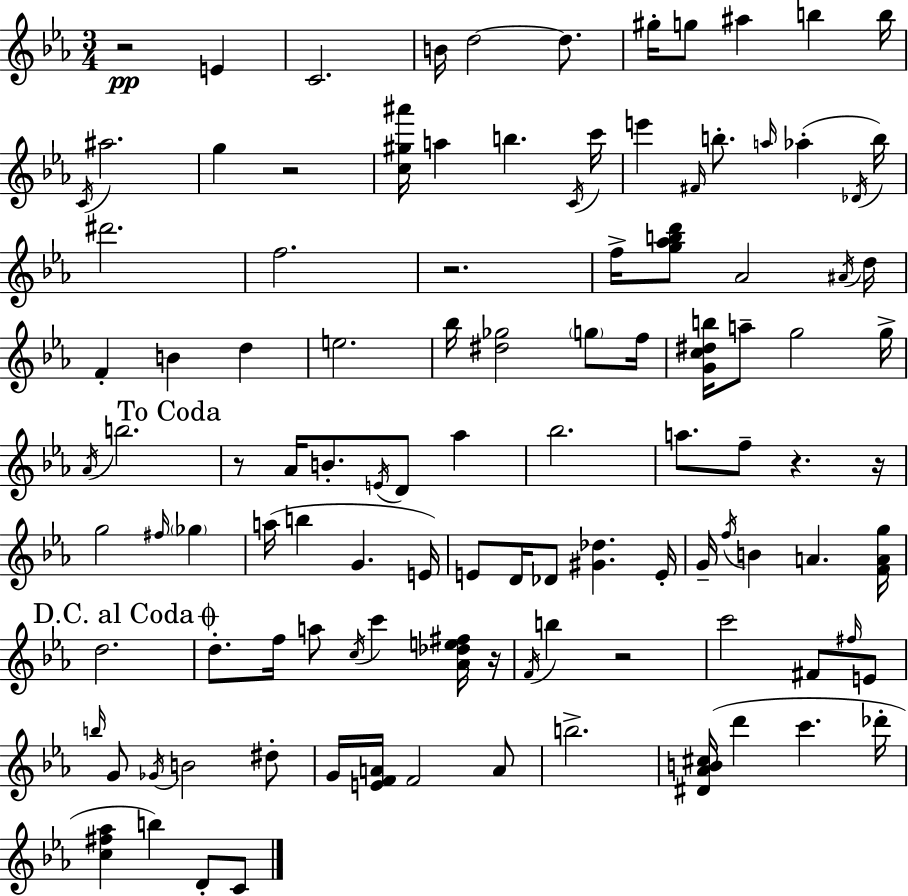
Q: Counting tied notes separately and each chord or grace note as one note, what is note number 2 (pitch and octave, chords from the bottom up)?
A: C4